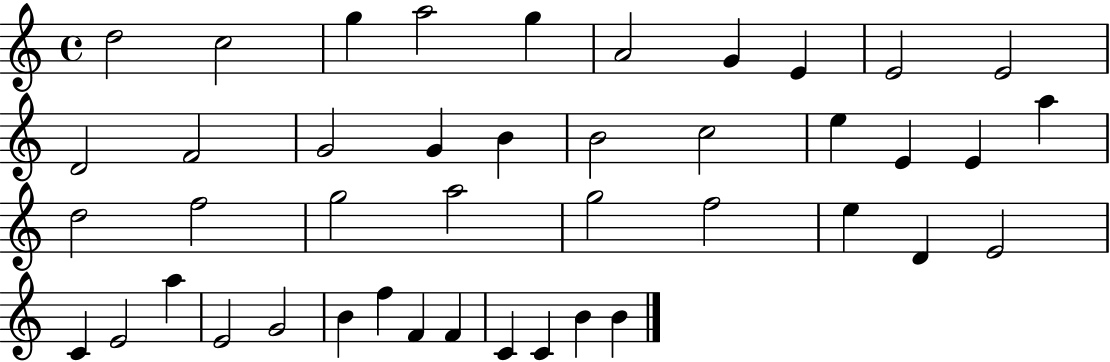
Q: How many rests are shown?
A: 0